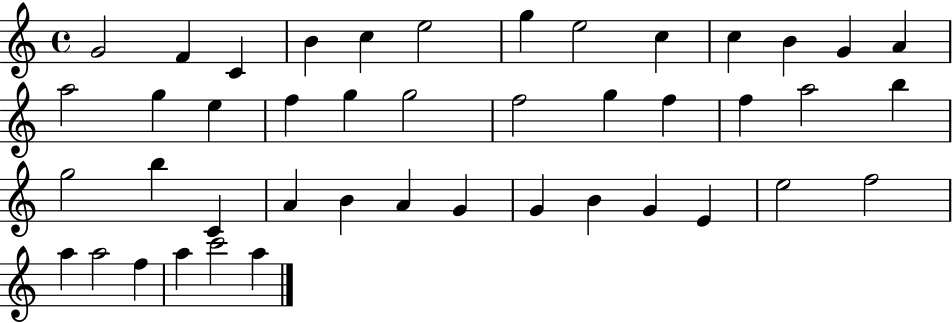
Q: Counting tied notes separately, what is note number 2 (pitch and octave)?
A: F4